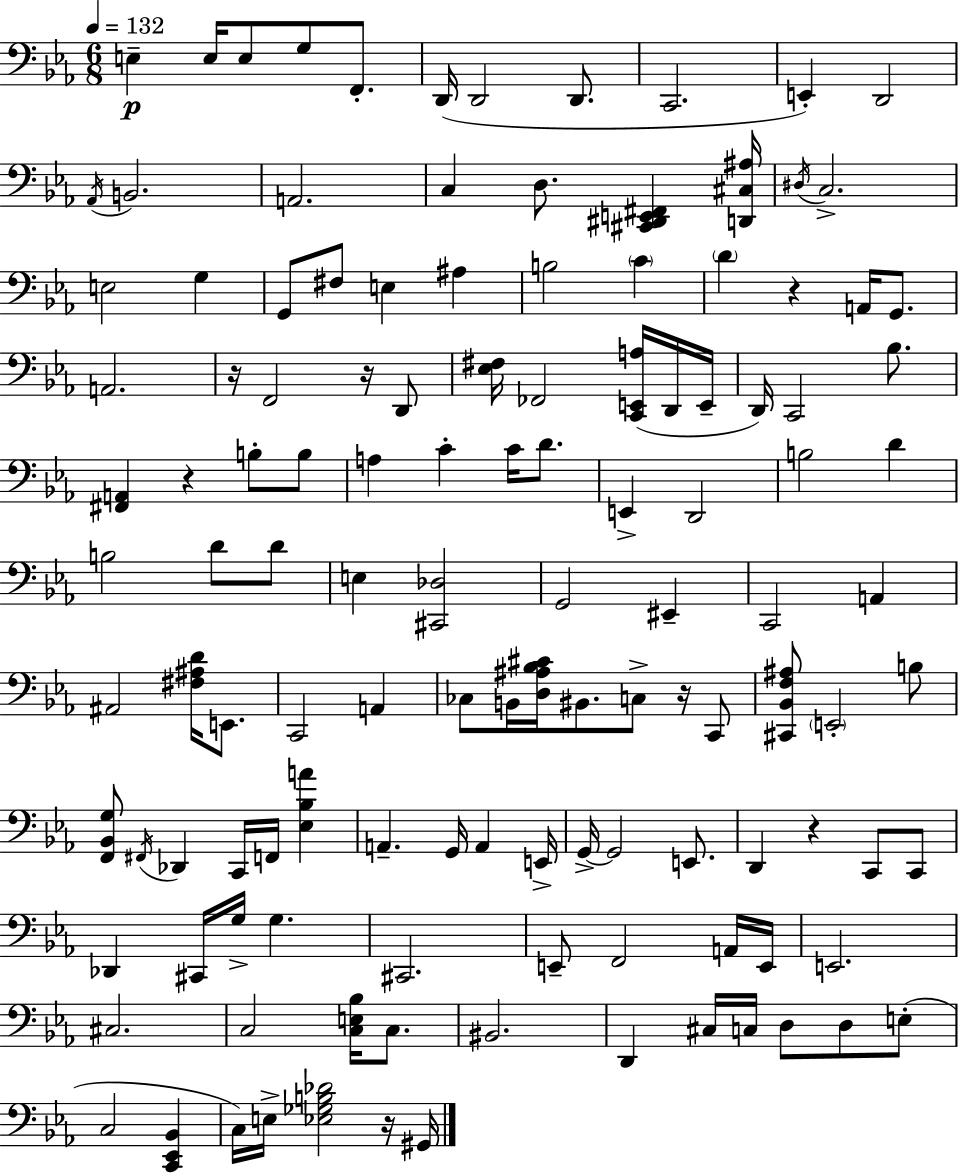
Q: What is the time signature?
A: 6/8